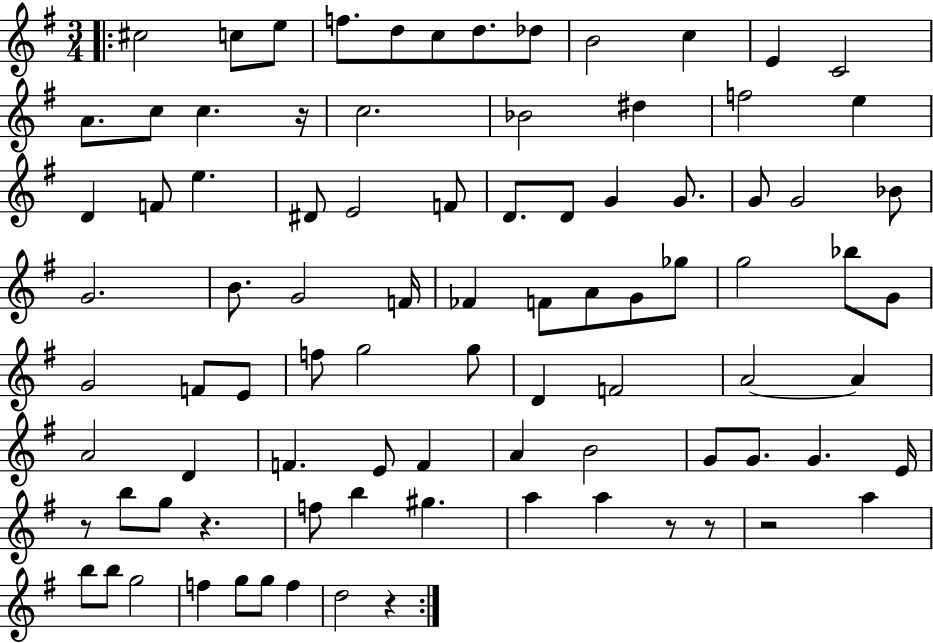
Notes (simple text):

C#5/h C5/e E5/e F5/e. D5/e C5/e D5/e. Db5/e B4/h C5/q E4/q C4/h A4/e. C5/e C5/q. R/s C5/h. Bb4/h D#5/q F5/h E5/q D4/q F4/e E5/q. D#4/e E4/h F4/e D4/e. D4/e G4/q G4/e. G4/e G4/h Bb4/e G4/h. B4/e. G4/h F4/s Fb4/q F4/e A4/e G4/e Gb5/e G5/h Bb5/e G4/e G4/h F4/e E4/e F5/e G5/h G5/e D4/q F4/h A4/h A4/q A4/h D4/q F4/q. E4/e F4/q A4/q B4/h G4/e G4/e. G4/q. E4/s R/e B5/e G5/e R/q. F5/e B5/q G#5/q. A5/q A5/q R/e R/e R/h A5/q B5/e B5/e G5/h F5/q G5/e G5/e F5/q D5/h R/q